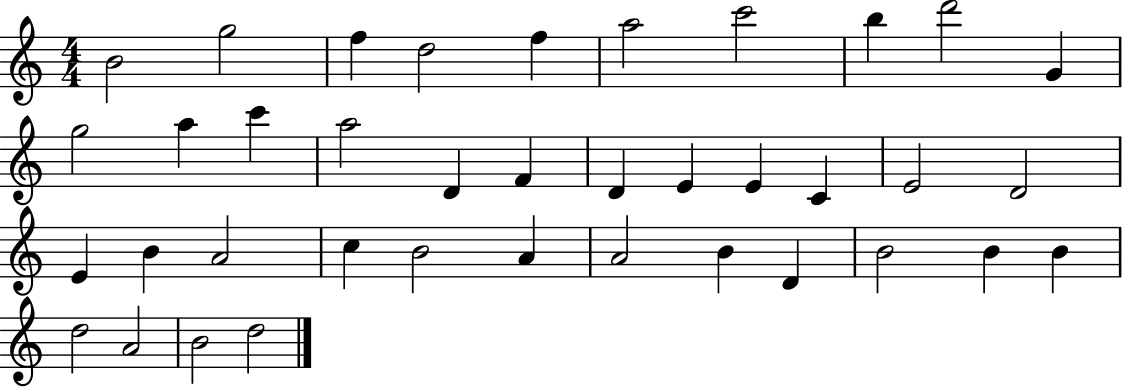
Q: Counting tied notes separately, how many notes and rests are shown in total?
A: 38